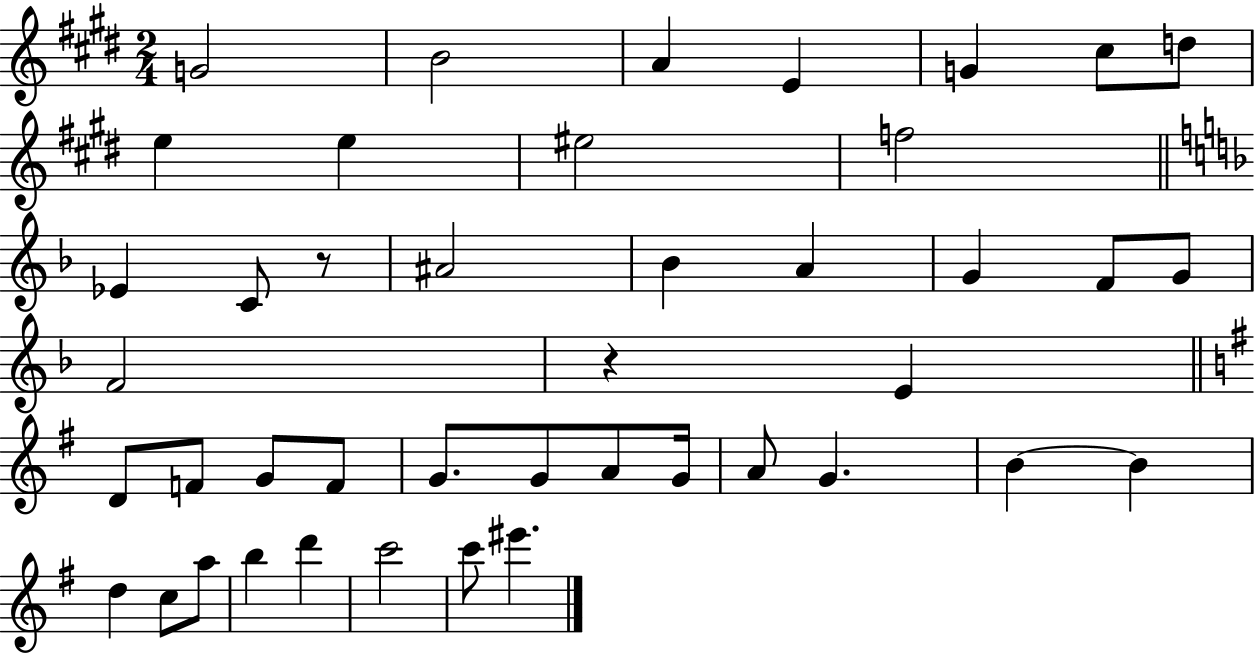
X:1
T:
M:2/4
L:1/8
K:E
=G4 | B4 | A2 E2 | =G2 c =d |
e2 e2 | ^e4 | =f4 ||
K:F
_E2 C z | ^A4 | B2 A2 | G2 F G |
F4 | z2 E2 ||
K:Em
D =F G =F | G3/2 G A G/2 | A G3 | B2- B2 |
d2 c a | b2 d'2 | c'4 | c' ^e'3 |]